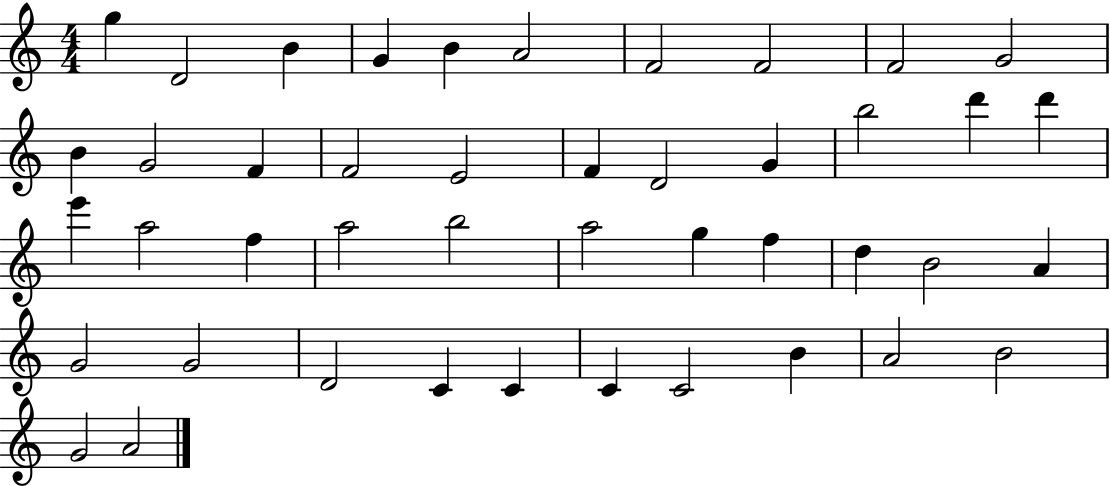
G5/q D4/h B4/q G4/q B4/q A4/h F4/h F4/h F4/h G4/h B4/q G4/h F4/q F4/h E4/h F4/q D4/h G4/q B5/h D6/q D6/q E6/q A5/h F5/q A5/h B5/h A5/h G5/q F5/q D5/q B4/h A4/q G4/h G4/h D4/h C4/q C4/q C4/q C4/h B4/q A4/h B4/h G4/h A4/h